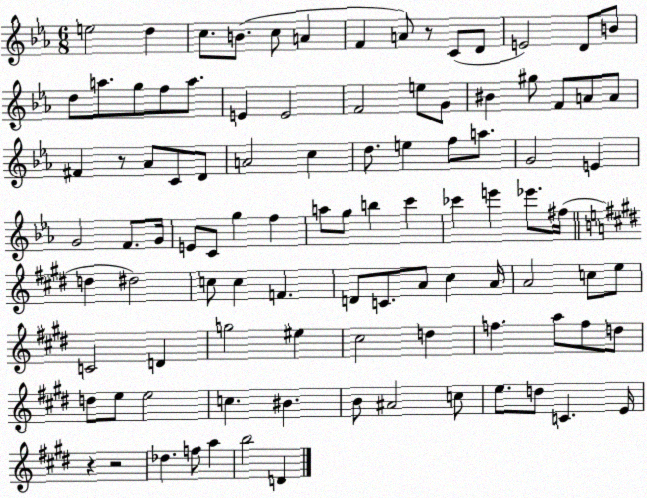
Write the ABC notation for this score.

X:1
T:
M:6/8
L:1/8
K:Eb
=e4 d2 | c3/2 (=B3/2 c =A2 | F2 =A) z (C D | =E4) D =B |
d =a3/2 g f =a3/2 | =E2 =E4 | F4 =e G | ^B2 ^g F =A =A |
^F2 z A C D | =A4 c2 | d3/2 =e2 f =a3/2 | G4 =E2 |
G4 F3/2 G/2 | =E C g2 f2 | =a g =b2 c'2 | _c'2 =e'2 _e'3/2 (^f/2 ||
K:E
=d2 ^d4) | =c =c2 =F3 | =D =C3/2 A ^c2 A/2 | A4 =c e |
=C4 =D2 | =g4 ^e2 | c4 =d2 | =f3 a =f =d |
=d e e4 | =c3 ^B3 | B ^A4 =c | e3/2 =d =C3 E/2 |
z2 z4 | _d3 =f a2 | b4 =D2 |]